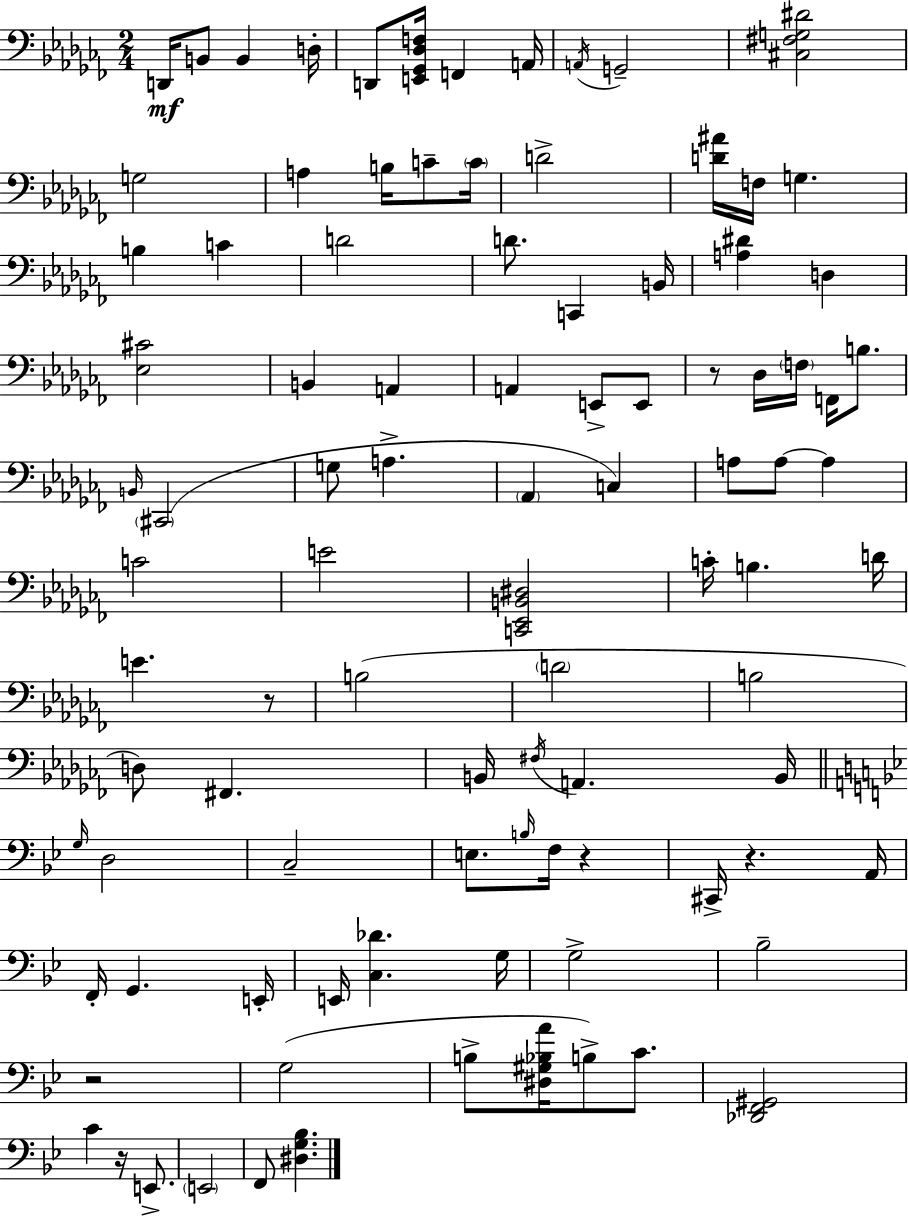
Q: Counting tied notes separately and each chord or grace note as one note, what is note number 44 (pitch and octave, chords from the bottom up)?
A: C3